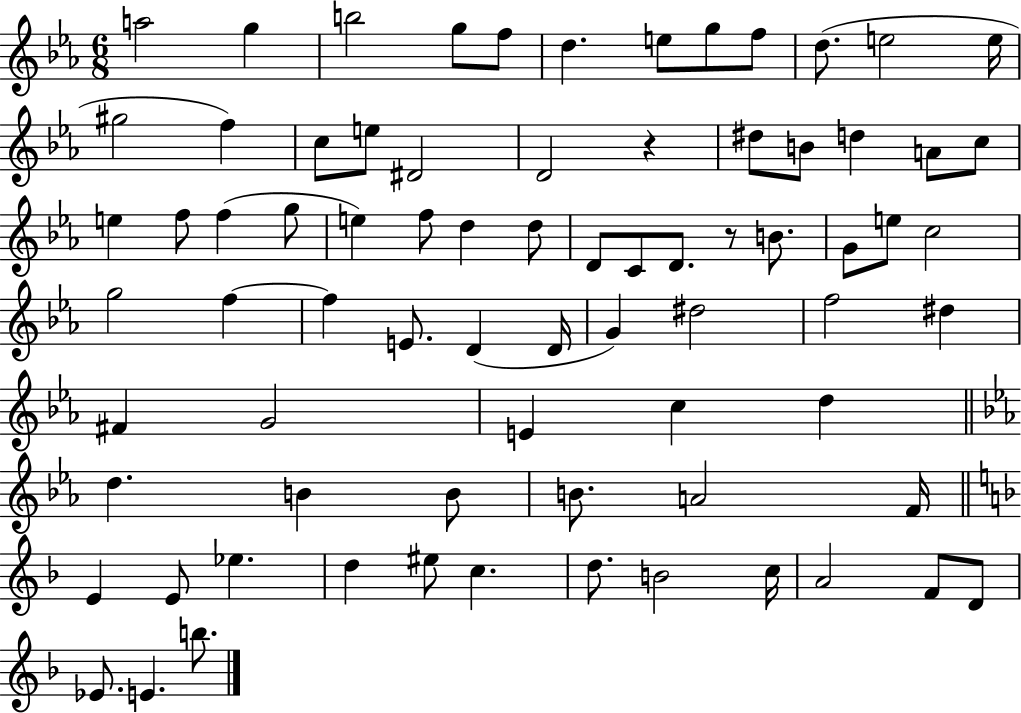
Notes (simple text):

A5/h G5/q B5/h G5/e F5/e D5/q. E5/e G5/e F5/e D5/e. E5/h E5/s G#5/h F5/q C5/e E5/e D#4/h D4/h R/q D#5/e B4/e D5/q A4/e C5/e E5/q F5/e F5/q G5/e E5/q F5/e D5/q D5/e D4/e C4/e D4/e. R/e B4/e. G4/e E5/e C5/h G5/h F5/q F5/q E4/e. D4/q D4/s G4/q D#5/h F5/h D#5/q F#4/q G4/h E4/q C5/q D5/q D5/q. B4/q B4/e B4/e. A4/h F4/s E4/q E4/e Eb5/q. D5/q E#5/e C5/q. D5/e. B4/h C5/s A4/h F4/e D4/e Eb4/e. E4/q. B5/e.